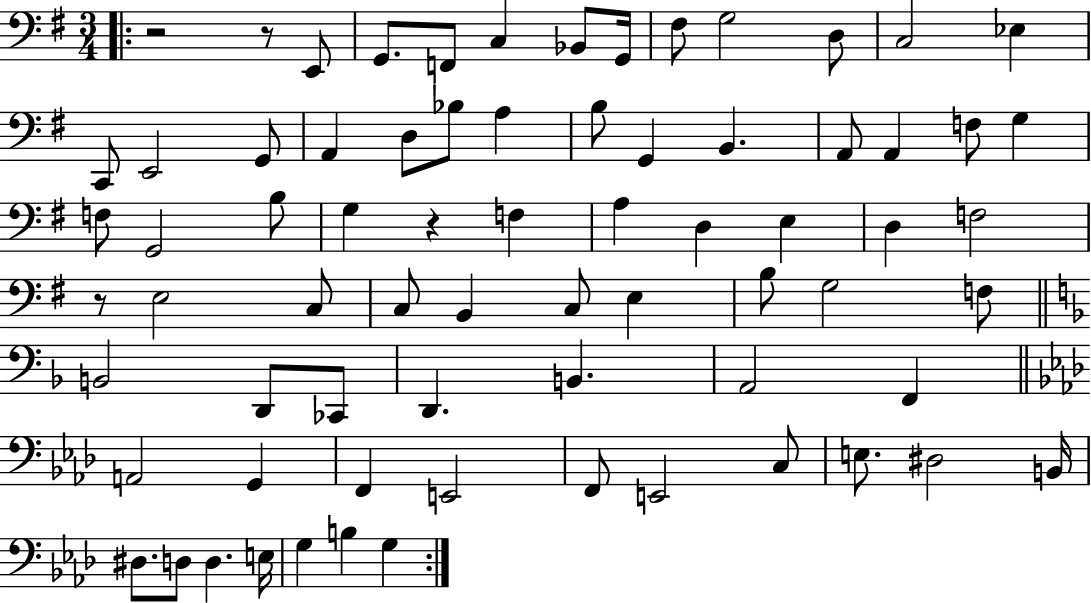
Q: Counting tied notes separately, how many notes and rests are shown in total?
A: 72